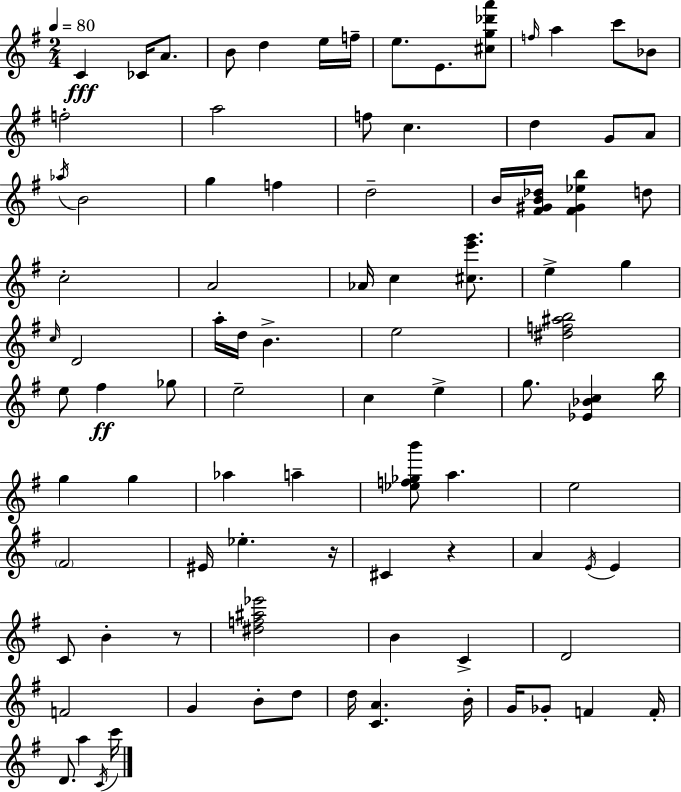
X:1
T:
M:2/4
L:1/8
Q:1/4=80
K:G
!fff!C2 _C/2 A3/2 | B d2 e/2 !tenuto!=f/2 | e3/2 E3/2 [^cg_d'a'] | {=f/2} a2 c' _B |
.=f4 | a4 | =f c3 | d2 G A |
{/_a/2} B4 | g2 =f2 | !tenuto!d4 | B/2 [F^GB_d]/2 [F^G_eb]2 =d |
.c4 | A4 | _A/2 c2 [^ce'g']3/2 | !accent!e2 g2 |
{c/2} D4 | .a/2 d/2 !accent!B3 | e4 | [^d=f^ab]4 |
e !ff!f2 _g | !tenuto!e4 | c2 !accent!e2 | g3/2 [_E_Bc]2 =b/2 |
g2 g2 | _a2 !tenuto!=a2 | [_e=f_gb'] a3 | e4 |
F4 | ^E/2 ._e3 z/2 | ^C2 z2 | A2 {/E/2} E2 |
C .B2 z | [^d=f^a_e']4 | B2 !accent!C2 | D4 |
=F4 | G2 .B d | d/2 [CA]3 .B/2 | G/2 ._G =F2 .=F/2 |
D3/2 a2 {/C/2} c'/2 |]